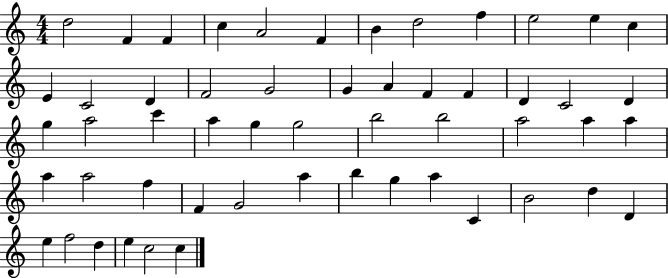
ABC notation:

X:1
T:
M:4/4
L:1/8
K:C
d4 F2 F2 | c2 A4 F2 | B2 d4 f2 | e4 e2 c2 |
E2 C4 D2 | F4 G4 | G2 A2 F2 F2 | D2 C4 D2 |
g2 a4 c'2 | a2 g2 g4 | b4 b4 | a4 a2 a2 |
a2 a4 f2 | F2 G4 a2 | b2 g2 a2 C2 | B4 d2 D2 |
e2 f4 d2 | e2 c4 c2 |]